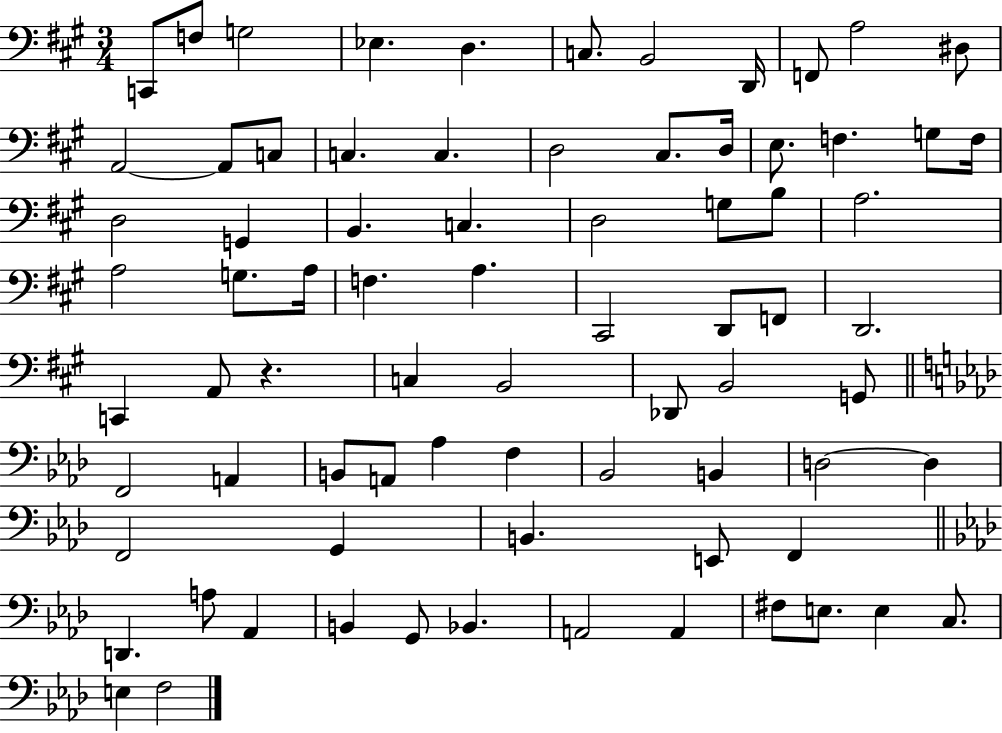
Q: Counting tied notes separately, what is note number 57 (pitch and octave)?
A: D3